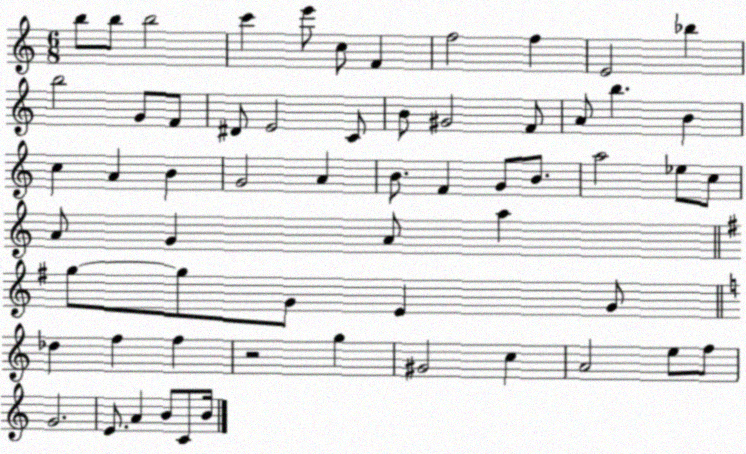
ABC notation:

X:1
T:
M:6/8
L:1/8
K:C
b b b4 | c'2 e' c F2 | f4 f2 | E4 _b2 |
b4 G F | ^D E4 C | B ^G4 F | A b3 B2 |
c2 A2 B2 | G4 A2 | B3/2 F2 G B3/2 | a4 _e c |
A G2 A a2 ||
K:G
g- g G E2 G ||
K:C
_d2 f2 f2 | z4 g2 | ^G4 c2 | A4 e f |
G6 | E3/2 A2 B C B/2 |]